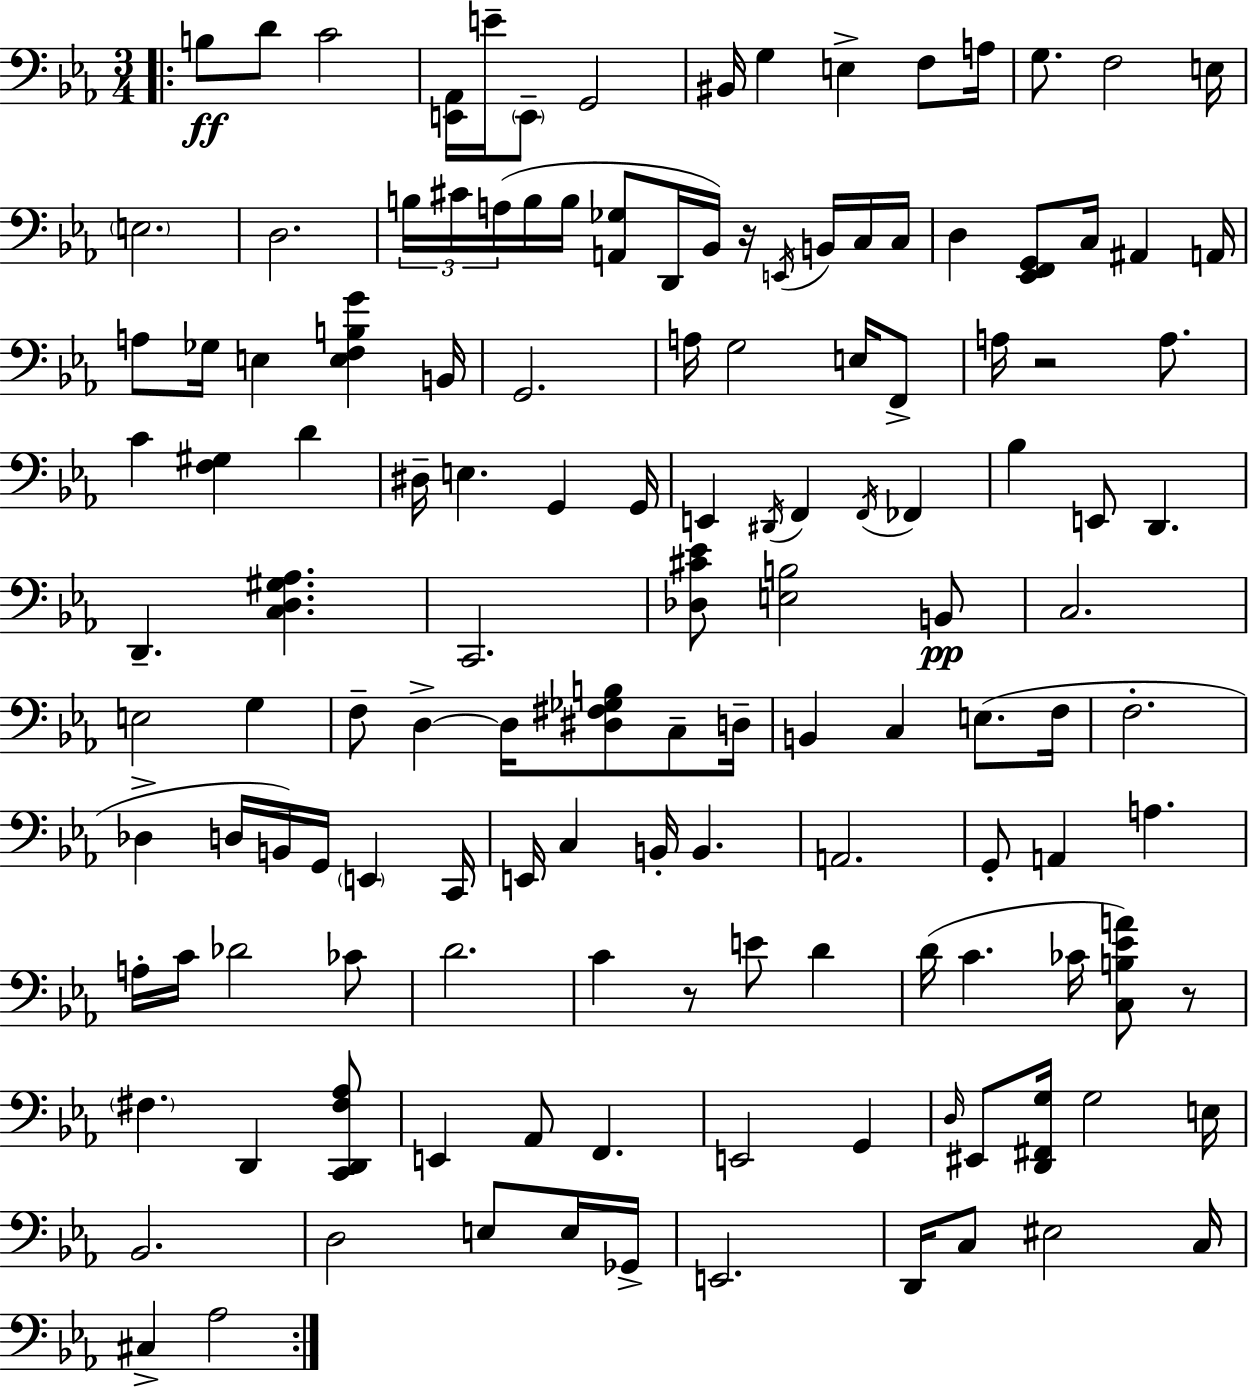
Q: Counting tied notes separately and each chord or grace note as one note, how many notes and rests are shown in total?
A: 136